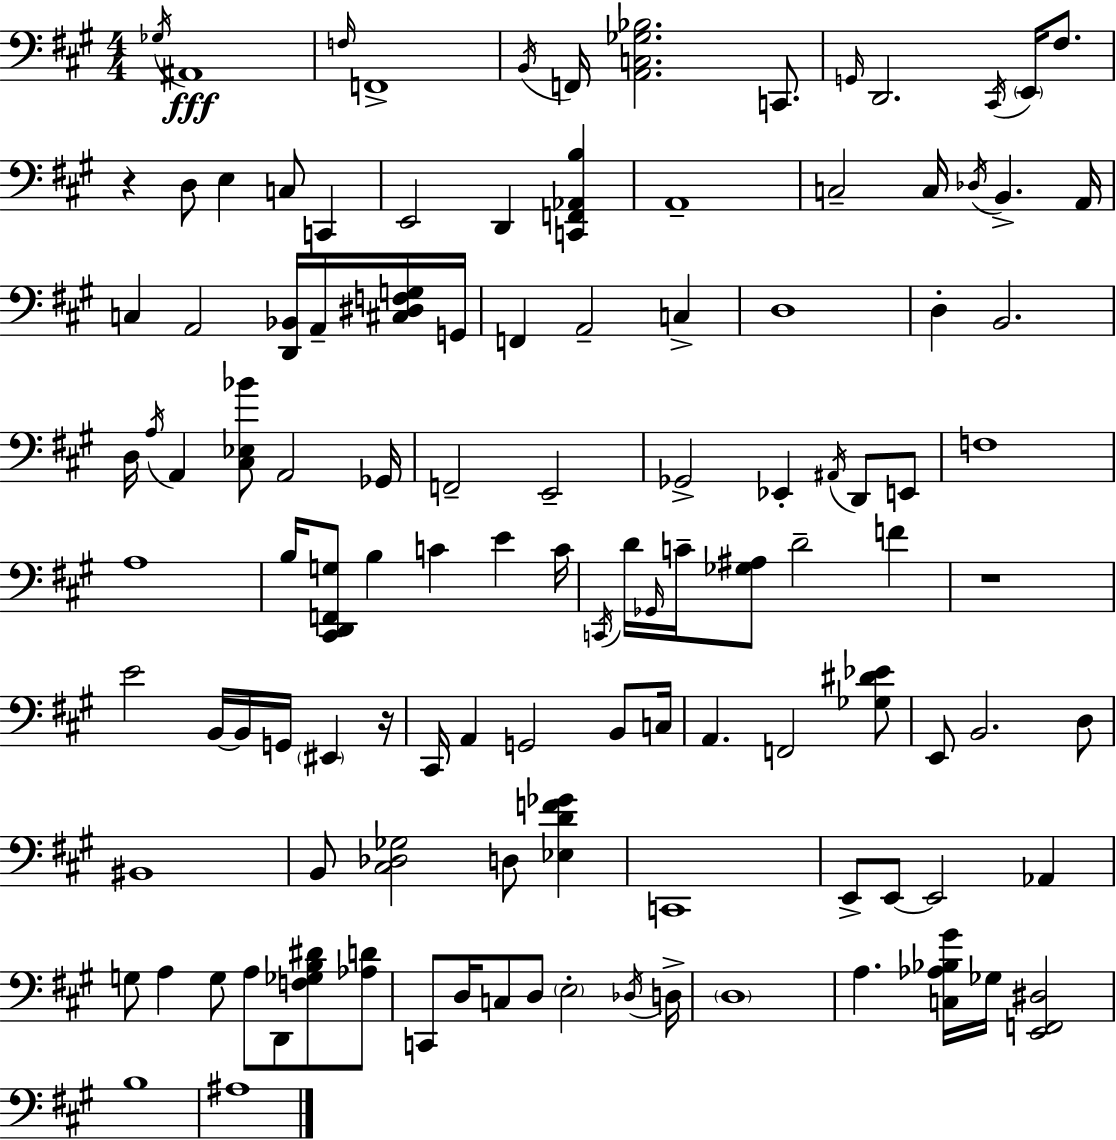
{Gb3/s} A#2/w {F3/s} F2/w {B2/s} F2/s [A2,C3,Gb3,Bb3]/h. C2/e. {G2/s} D2/h. {C#2/s} E2/s F#3/e. R/q D3/e E3/q C3/e C2/q E2/h D2/q [C2,F2,Ab2,B3]/q A2/w C3/h C3/s {Db3/s} B2/q. A2/s C3/q A2/h [D2,Bb2]/s A2/s [C#3,D#3,F3,G3]/s G2/s F2/q A2/h C3/q D3/w D3/q B2/h. D3/s {A3/s} A2/q [C#3,Eb3,Bb4]/e A2/h Gb2/s F2/h E2/h Gb2/h Eb2/q {A#2/s} D2/e E2/e F3/w A3/w B3/s [C#2,D2,F2,G3]/e B3/q C4/q E4/q C4/s {C2/s} D4/s {Gb2/s} C4/s [Gb3,A#3]/e D4/h F4/q R/w E4/h B2/s B2/s G2/s E#2/q R/s C#2/s A2/q G2/h B2/e C3/s A2/q. F2/h [Gb3,D#4,Eb4]/e E2/e B2/h. D3/e B#2/w B2/e [C#3,Db3,Gb3]/h D3/e [Eb3,D4,F4,Gb4]/q C2/w E2/e E2/e E2/h Ab2/q G3/e A3/q G3/e A3/e D2/e [F3,Gb3,B3,D#4]/e [Ab3,D4]/e C2/e D3/s C3/e D3/e E3/h {Db3/s} D3/s D3/w A3/q. [C3,Ab3,Bb3,G#4]/s Gb3/s [E2,F2,D#3]/h B3/w A#3/w